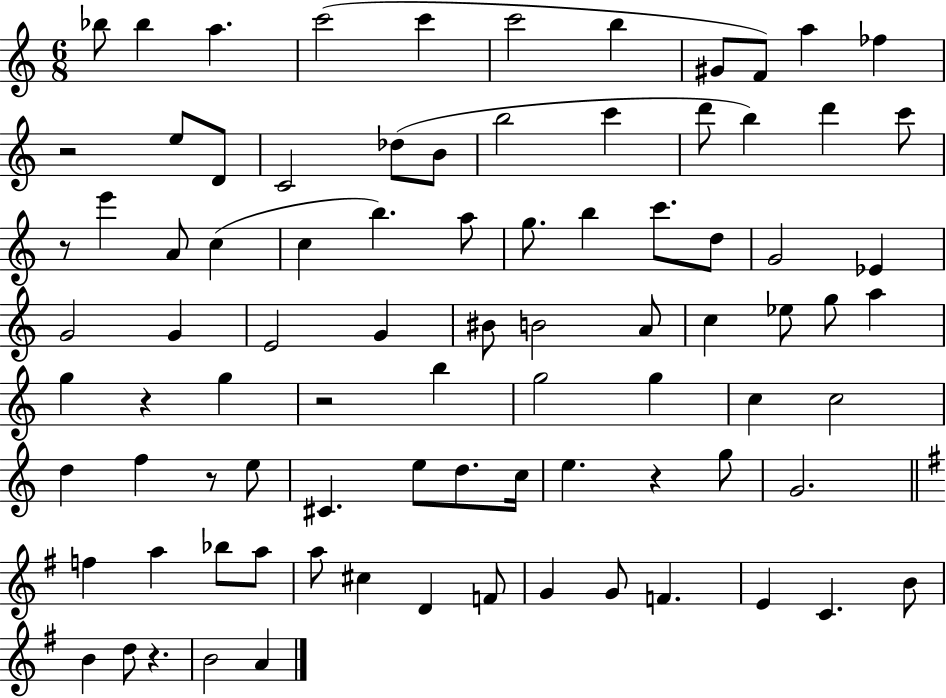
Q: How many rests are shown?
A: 7